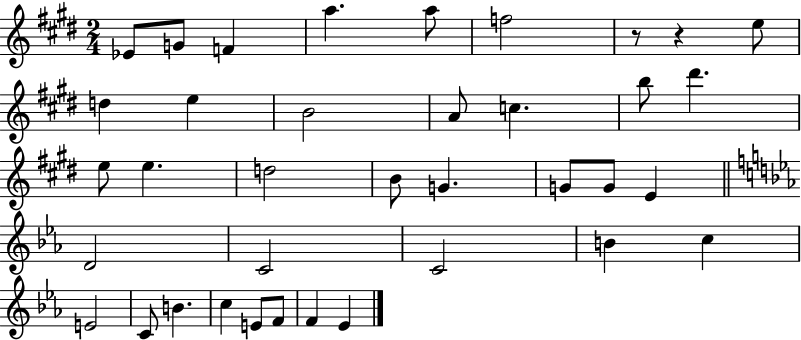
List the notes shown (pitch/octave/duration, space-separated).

Eb4/e G4/e F4/q A5/q. A5/e F5/h R/e R/q E5/e D5/q E5/q B4/h A4/e C5/q. B5/e D#6/q. E5/e E5/q. D5/h B4/e G4/q. G4/e G4/e E4/q D4/h C4/h C4/h B4/q C5/q E4/h C4/e B4/q. C5/q E4/e F4/e F4/q Eb4/q